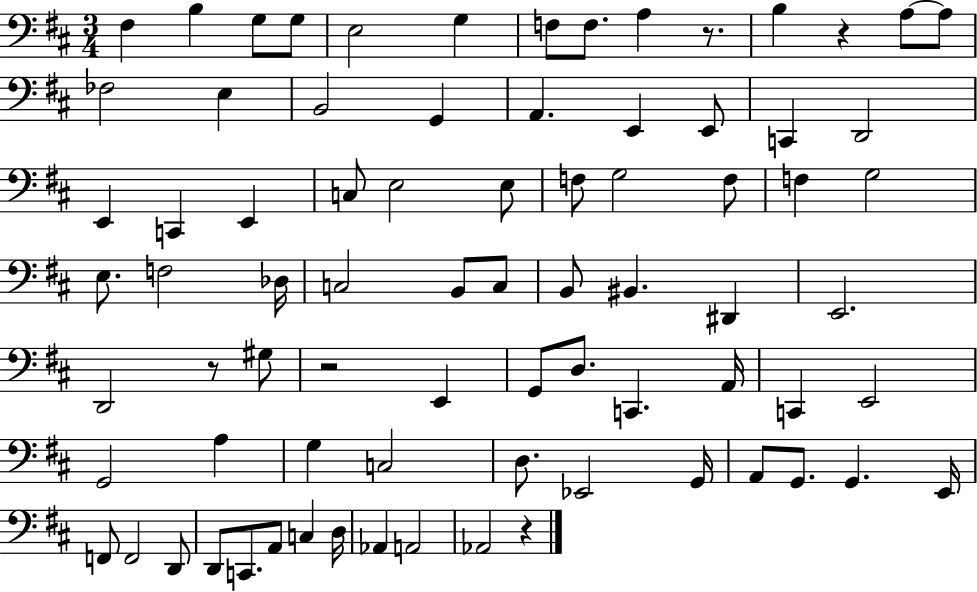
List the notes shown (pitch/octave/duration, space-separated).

F#3/q B3/q G3/e G3/e E3/h G3/q F3/e F3/e. A3/q R/e. B3/q R/q A3/e A3/e Fb3/h E3/q B2/h G2/q A2/q. E2/q E2/e C2/q D2/h E2/q C2/q E2/q C3/e E3/h E3/e F3/e G3/h F3/e F3/q G3/h E3/e. F3/h Db3/s C3/h B2/e C3/e B2/e B#2/q. D#2/q E2/h. D2/h R/e G#3/e R/h E2/q G2/e D3/e. C2/q. A2/s C2/q E2/h G2/h A3/q G3/q C3/h D3/e. Eb2/h G2/s A2/e G2/e. G2/q. E2/s F2/e F2/h D2/e D2/e C2/e. A2/e C3/q D3/s Ab2/q A2/h Ab2/h R/q